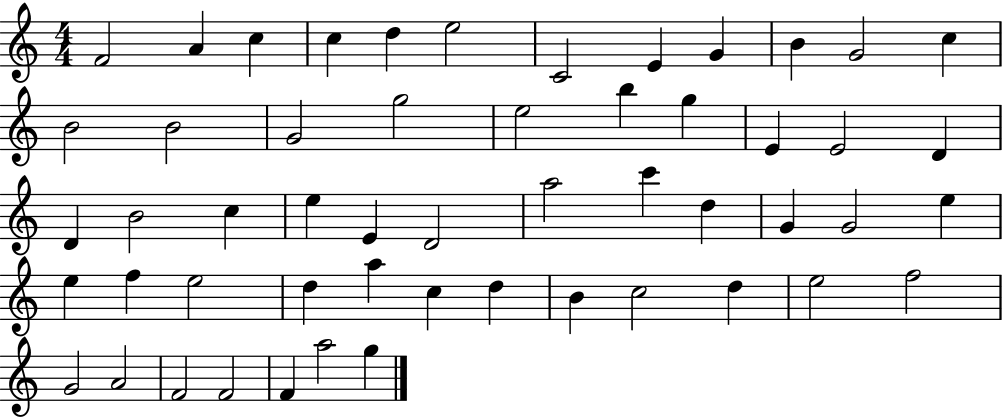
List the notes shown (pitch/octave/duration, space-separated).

F4/h A4/q C5/q C5/q D5/q E5/h C4/h E4/q G4/q B4/q G4/h C5/q B4/h B4/h G4/h G5/h E5/h B5/q G5/q E4/q E4/h D4/q D4/q B4/h C5/q E5/q E4/q D4/h A5/h C6/q D5/q G4/q G4/h E5/q E5/q F5/q E5/h D5/q A5/q C5/q D5/q B4/q C5/h D5/q E5/h F5/h G4/h A4/h F4/h F4/h F4/q A5/h G5/q